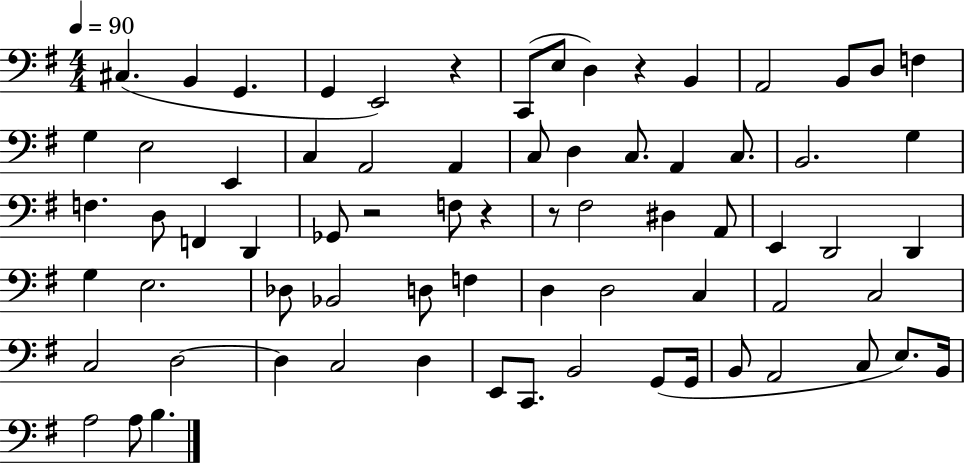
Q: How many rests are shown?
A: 5